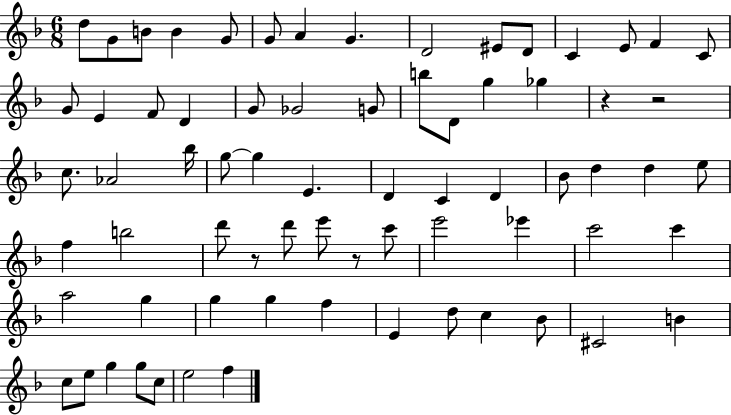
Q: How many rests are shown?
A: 4